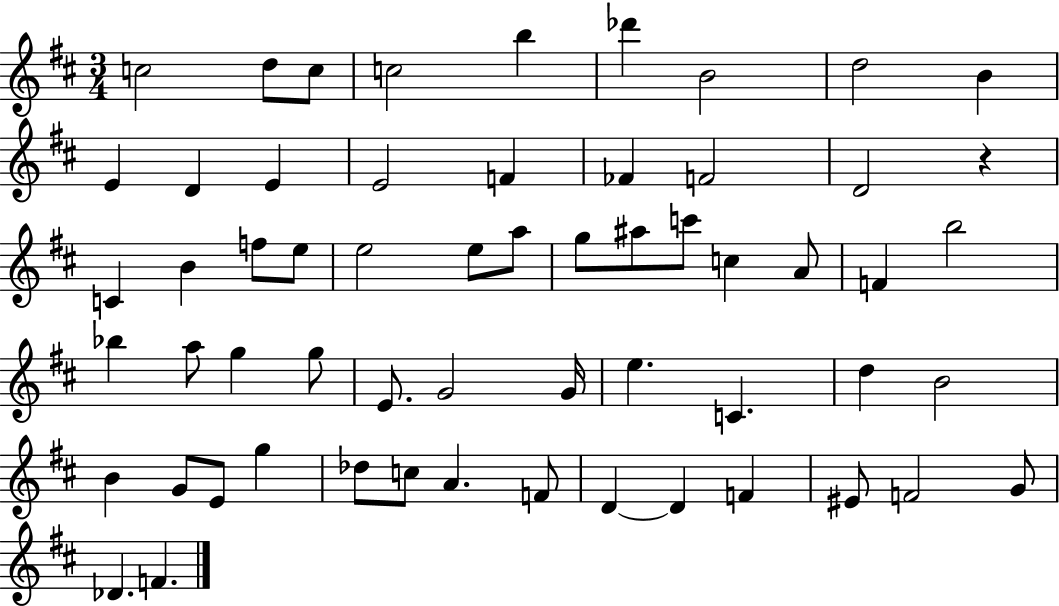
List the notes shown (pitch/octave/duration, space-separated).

C5/h D5/e C5/e C5/h B5/q Db6/q B4/h D5/h B4/q E4/q D4/q E4/q E4/h F4/q Fb4/q F4/h D4/h R/q C4/q B4/q F5/e E5/e E5/h E5/e A5/e G5/e A#5/e C6/e C5/q A4/e F4/q B5/h Bb5/q A5/e G5/q G5/e E4/e. G4/h G4/s E5/q. C4/q. D5/q B4/h B4/q G4/e E4/e G5/q Db5/e C5/e A4/q. F4/e D4/q D4/q F4/q E#4/e F4/h G4/e Db4/q. F4/q.